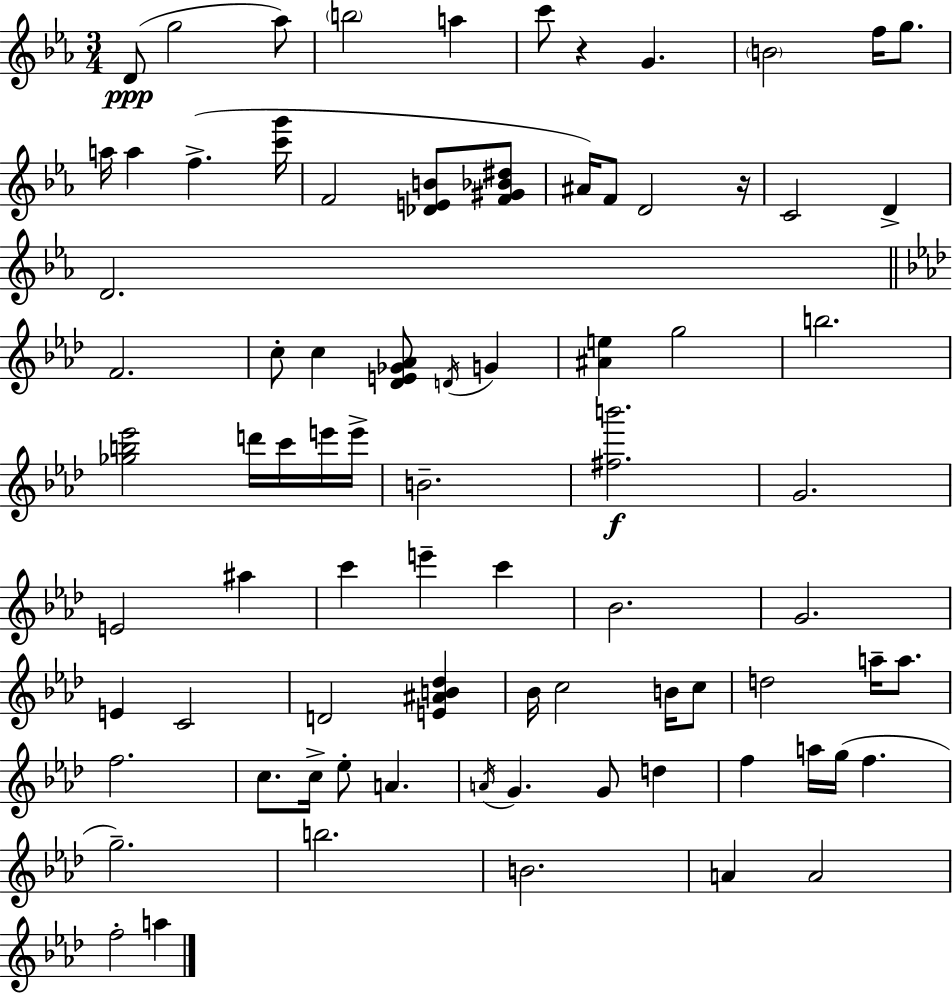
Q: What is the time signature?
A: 3/4